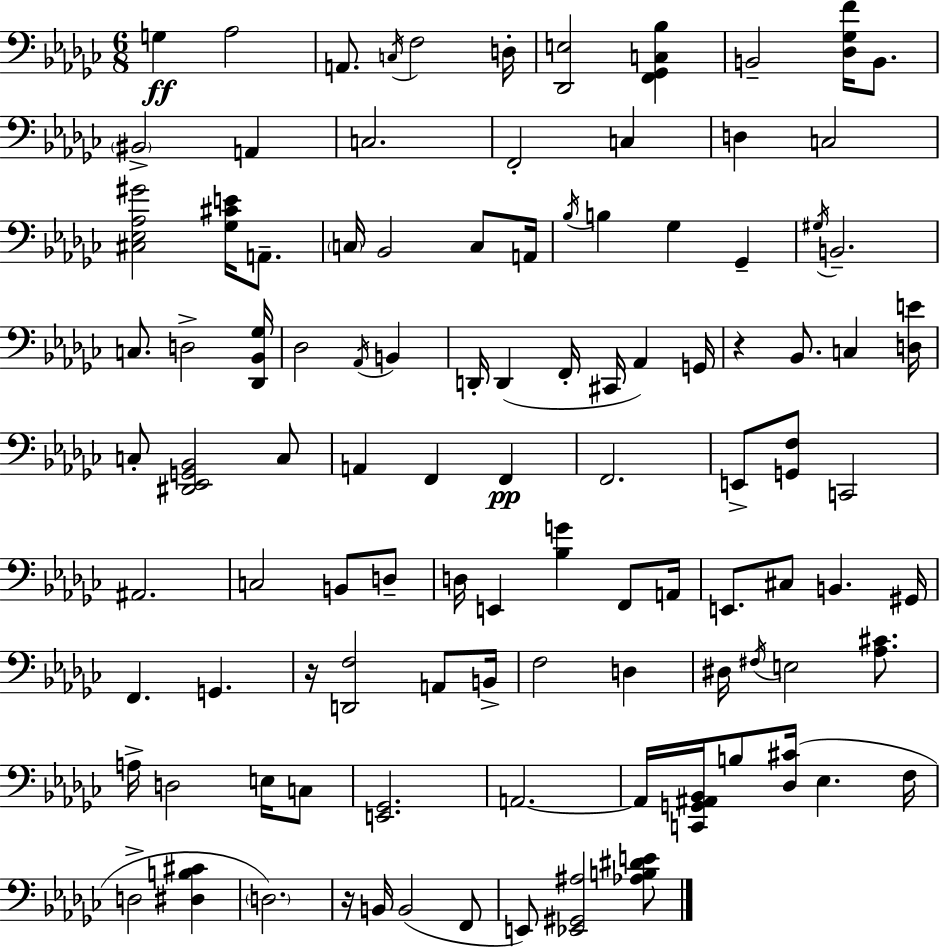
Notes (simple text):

G3/q Ab3/h A2/e. {C3/s} F3/h D3/s [Db2,E3]/h [F2,Gb2,C3,Bb3]/q B2/h [Db3,Gb3,F4]/s B2/e. B#2/h A2/q C3/h. F2/h C3/q D3/q C3/h [C#3,Eb3,Ab3,G#4]/h [Gb3,C#4,E4]/s A2/e. C3/s Bb2/h C3/e A2/s {Bb3/s} B3/q Gb3/q Gb2/q {G#3/s} B2/h. C3/e. D3/h [Db2,Bb2,Gb3]/s Db3/h {Ab2/s} B2/q D2/s D2/q F2/s C#2/s Ab2/q G2/s R/q Bb2/e. C3/q [D3,E4]/s C3/e [D#2,Eb2,G2,Bb2]/h C3/e A2/q F2/q F2/q F2/h. E2/e [G2,F3]/e C2/h A#2/h. C3/h B2/e D3/e D3/s E2/q [Bb3,G4]/q F2/e A2/s E2/e. C#3/e B2/q. G#2/s F2/q. G2/q. R/s [D2,F3]/h A2/e B2/s F3/h D3/q D#3/s {F#3/s} E3/h [Ab3,C#4]/e. A3/s D3/h E3/s C3/e [E2,Gb2]/h. A2/h. A2/s [C2,G2,A#2,Bb2]/s B3/e [Db3,C#4]/s Eb3/q. F3/s D3/h [D#3,B3,C#4]/q D3/h. R/s B2/s B2/h F2/e E2/e [Eb2,G#2,A#3]/h [Ab3,B3,D#4,E4]/e